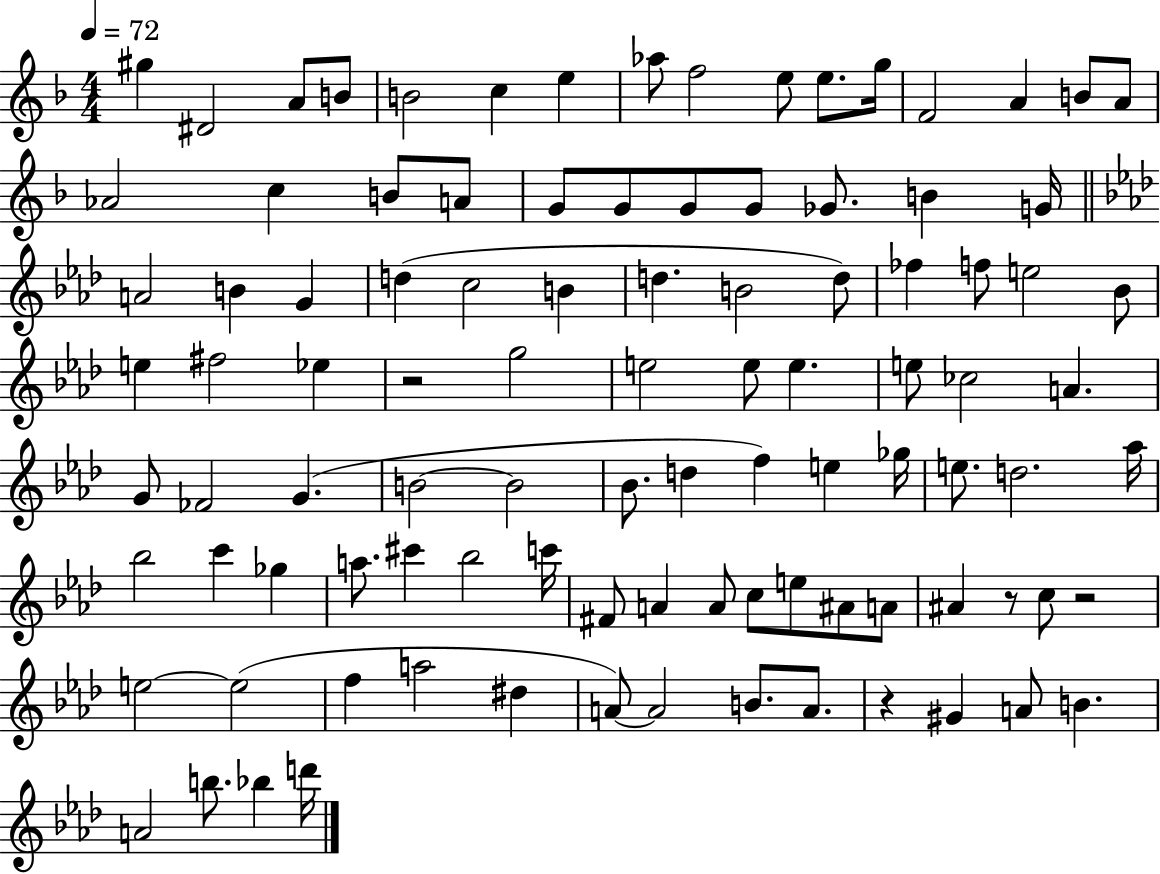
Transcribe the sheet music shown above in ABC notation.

X:1
T:
M:4/4
L:1/8
Q:1/4=72
K:F
^g2 ^D4 A =B | =B4 c2 e2 | _a f4 e e3/2 g/2 | F4 A2 =B A |
_A4 c2 =B =A | G G G G _G3/2 =B2 =G/2 ||
K:Ab
=A4 =B2 G2 | (=d2 c4 =B2 | =d3 =B4 =d) | _f2 =f =e4 B |
=e2 ^f4 _e2 | z4 g4 | =e4 =e =e3 | =e _c4 =A3 |
G _F4 (G3 | =B4- =B4 | B3/2 =d2 f2) =e2 _g/2 | =e3/2 =d6 a/2 |
b4 c'2 _g2 | =a3/2 ^c'2 b4 =c'/2 | ^F =A2 =A c =e ^A =A | ^A2 z c z4 |
=e4- (=e4 | f2 =a4 ^d2 | =A-) =A4 =B3/2 =A3/2 | z2 ^G2 =A =B3 |
=A4 =b3/2 _b2 =d'/2 |]